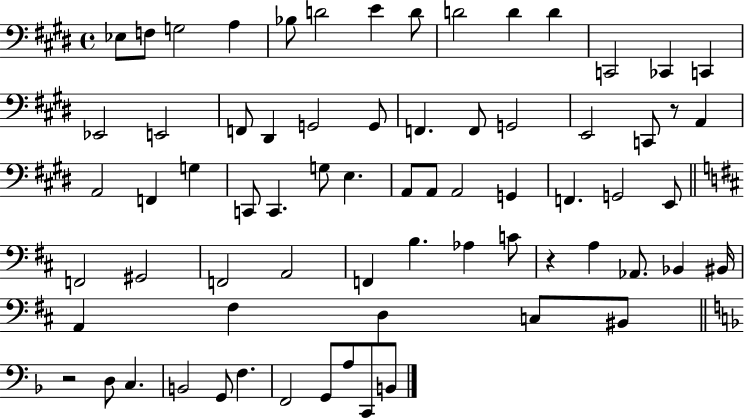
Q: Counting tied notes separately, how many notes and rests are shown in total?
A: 70